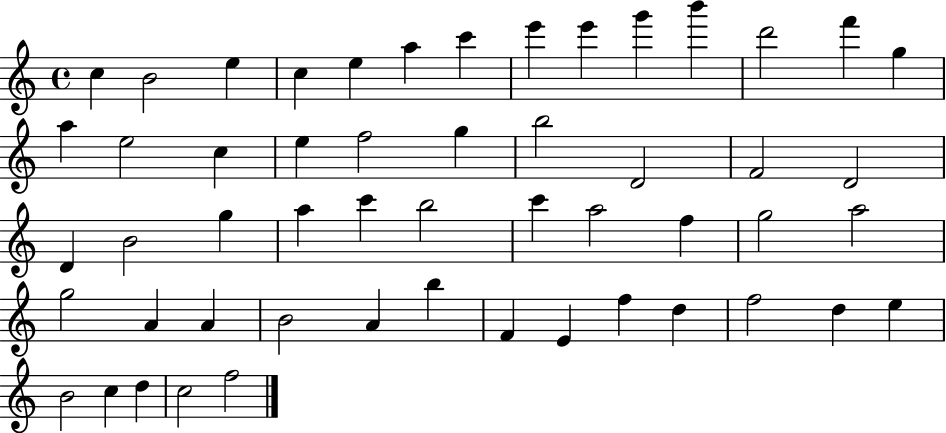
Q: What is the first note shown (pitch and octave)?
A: C5